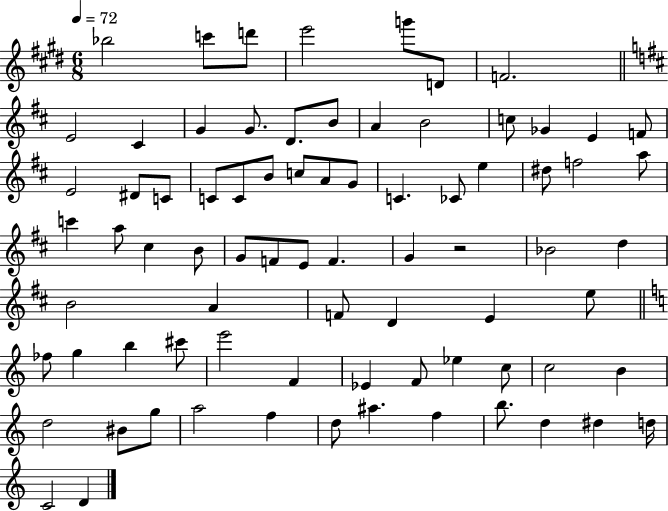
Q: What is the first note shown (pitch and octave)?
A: Bb5